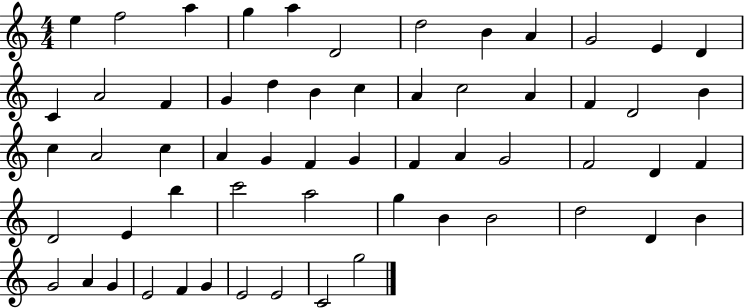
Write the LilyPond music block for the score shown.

{
  \clef treble
  \numericTimeSignature
  \time 4/4
  \key c \major
  e''4 f''2 a''4 | g''4 a''4 d'2 | d''2 b'4 a'4 | g'2 e'4 d'4 | \break c'4 a'2 f'4 | g'4 d''4 b'4 c''4 | a'4 c''2 a'4 | f'4 d'2 b'4 | \break c''4 a'2 c''4 | a'4 g'4 f'4 g'4 | f'4 a'4 g'2 | f'2 d'4 f'4 | \break d'2 e'4 b''4 | c'''2 a''2 | g''4 b'4 b'2 | d''2 d'4 b'4 | \break g'2 a'4 g'4 | e'2 f'4 g'4 | e'2 e'2 | c'2 g''2 | \break \bar "|."
}